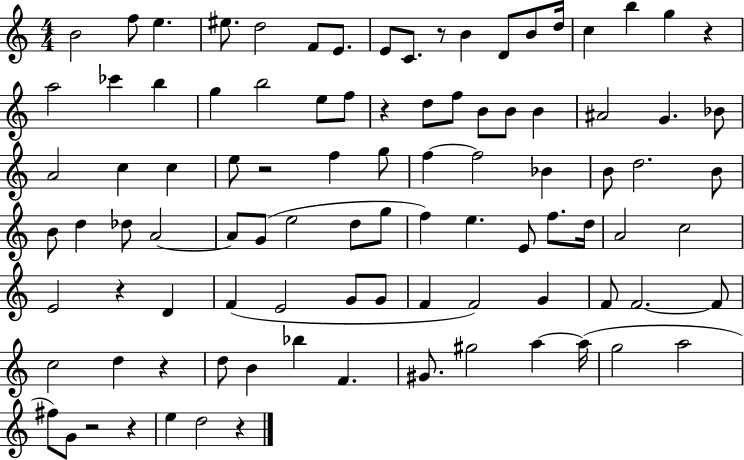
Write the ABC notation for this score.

X:1
T:
M:4/4
L:1/8
K:C
B4 f e3 | ^e3/2 d4 F =E3/2 | E C3/2 z B2 D B d/2 | c2 b2 g2 z2 |
a4 _c'2 b2 | g2 b4 e f | z2 d f B B B2 | ^A4 G3 _B |
A4 c2 c2 | e z4 f2 g | f2- f4 _B2 | B d6 B |
B d2 _d A4- | A (G e4 d g | f2) e3 E f3/2 d/2 | A4 c4 |
E4 z2 D2 | (F2 E4 G G | F2 F4) G2 | F F6- F |
c4 d2 z2 | d B2 _b2 F3 | ^G3/2 ^g4 a2- (a/2 | g4 a4 |
^f) G z4 z2 | e2 d4 z2 |]